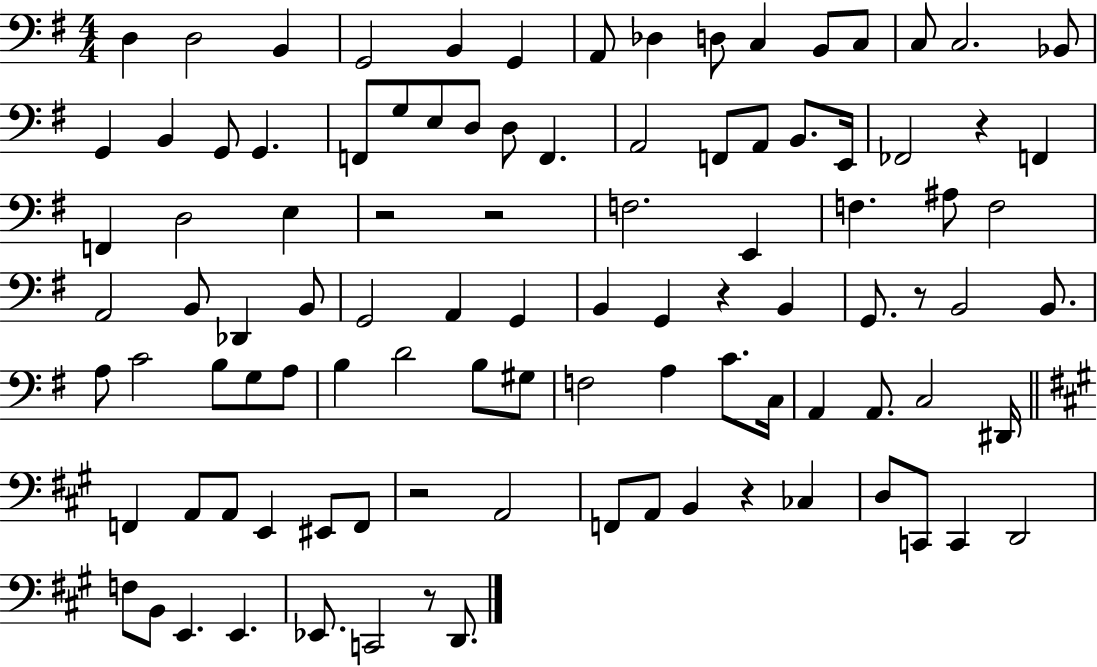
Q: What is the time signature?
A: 4/4